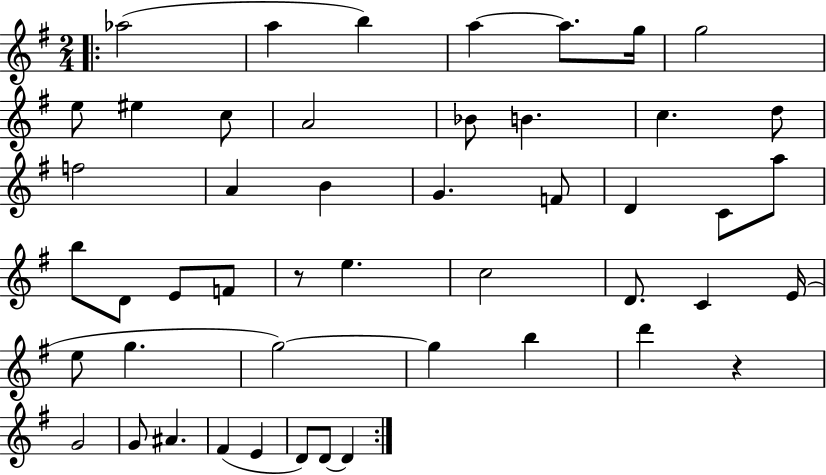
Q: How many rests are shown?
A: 2